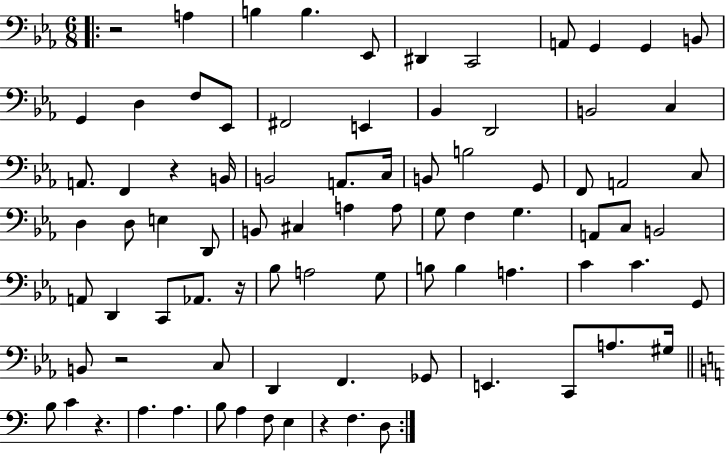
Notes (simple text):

R/h A3/q B3/q B3/q. Eb2/e D#2/q C2/h A2/e G2/q G2/q B2/e G2/q D3/q F3/e Eb2/e F#2/h E2/q Bb2/q D2/h B2/h C3/q A2/e. F2/q R/q B2/s B2/h A2/e. C3/s B2/e B3/h G2/e F2/e A2/h C3/e D3/q D3/e E3/q D2/e B2/e C#3/q A3/q A3/e G3/e F3/q G3/q. A2/e C3/e B2/h A2/e D2/q C2/e Ab2/e. R/s Bb3/e A3/h G3/e B3/e B3/q A3/q. C4/q C4/q. G2/e B2/e R/h C3/e D2/q F2/q. Gb2/e E2/q. C2/e A3/e. G#3/s B3/e C4/q R/q. A3/q. A3/q. B3/e A3/q F3/e E3/q R/q F3/q. D3/e